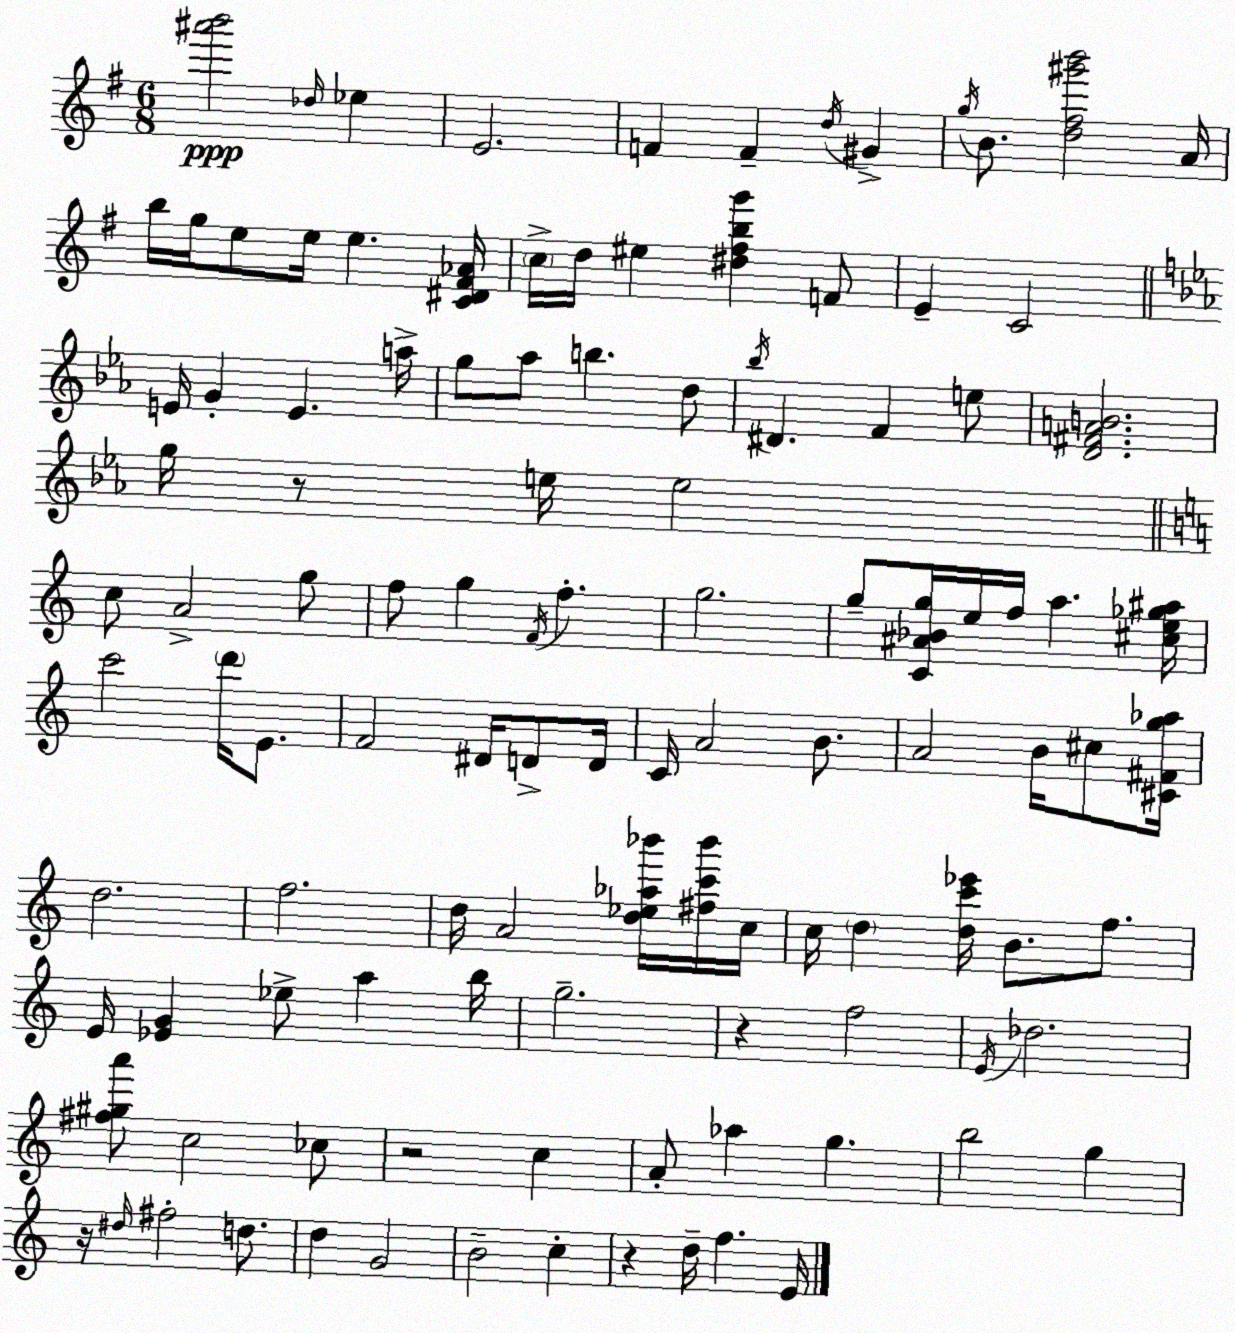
X:1
T:
M:6/8
L:1/8
K:Em
!ppp![^a'b']4 {_d/2} _e2 | E6 | =F2 !tenuto!=F2 {/d/2} !accent!^G2 | {/g/2} B3/2 [df^g'b']4 A/2 |
b/2 g/2 e e/2 e3 [C^DF_A]/2 | !accent!c/2 d/2 ^e2 [^dfbg']2 =F | !tenuto!E2 C4 ||
K:Cm
=E/2 .G2 =E3 !accent!=a/2 | g a =b3 d | {/b/2} ^D3 F2 =e | [D^F=A=B]6 |
g/2 z =e/2 =e4 ||
K:C
c !accent!A4 g | f g2 {/F/2} .f3 | g6 | !tenuto!g [C^A_Bg]/2 e/2 f/2 =a3 [^ce_g^a]/2 |
c'4 d'/2 E3/2 | F4 ^D/2 !accent!=D =D/2 | C/2 A4 B3/2 | A4 B/2 ^c [^C^Fg_a]/2 |
d6 | f6 | d/2 A4 [d_e_a_b']/2 [^fc'_b']/2 c/2 | c/2 d2 [dc'_e']/2 B3/2 f3/2 |
E/2 [_EG]2 !accent!_e a2 b/2 | !tenuto!g6 | z2 f4 | {/E/2} _d6 |
[^f^ga'] c4 _c | z4 c2 | .A _a2 g3 | b4 g2 |
z/2 {^d/2} .^f4 =d3/2 | d2 G4 | !tenuto!B4 .c2 | z2 !tenuto!d/2 f3 E/2 |]